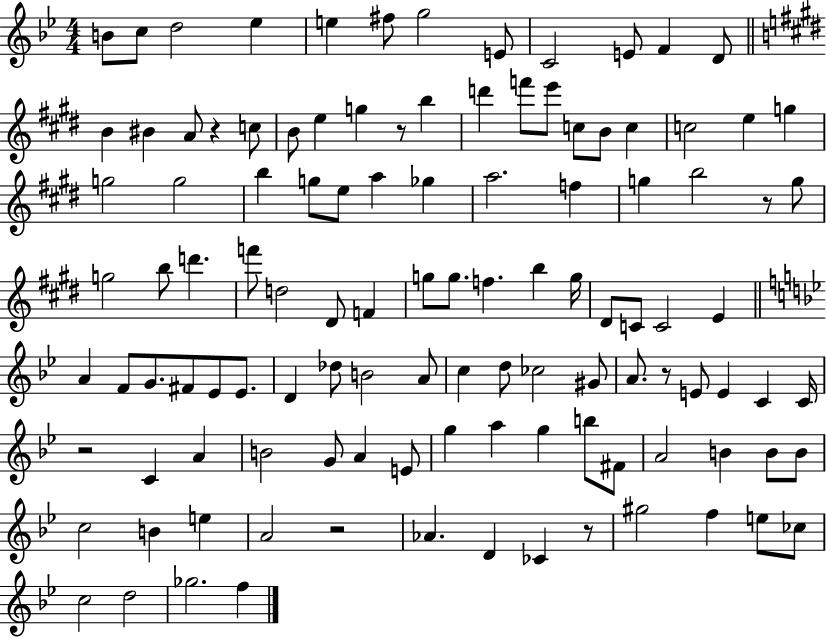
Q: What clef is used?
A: treble